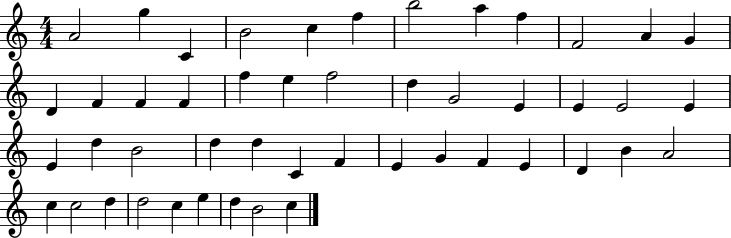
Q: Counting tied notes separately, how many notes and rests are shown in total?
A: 48